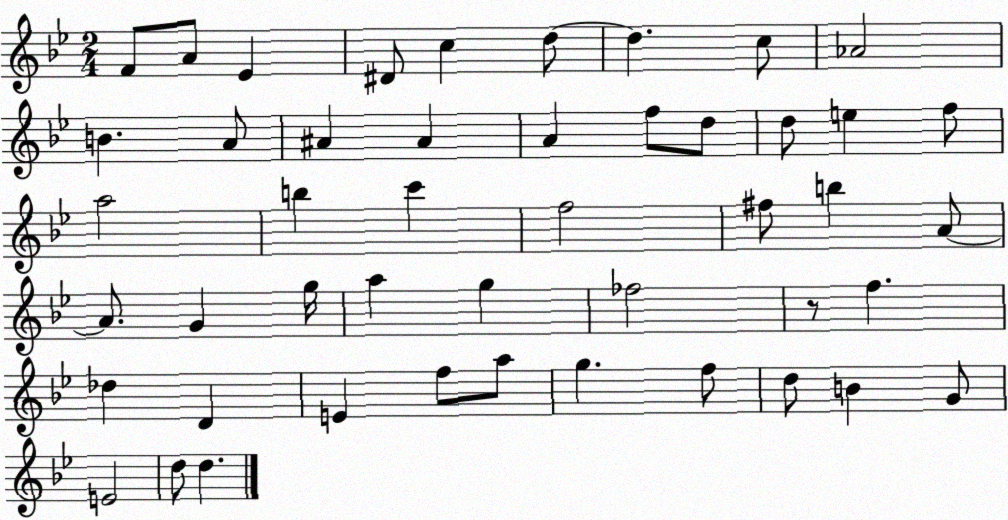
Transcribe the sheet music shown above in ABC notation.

X:1
T:
M:2/4
L:1/8
K:Bb
F A E2 | ^D c2 =d- | d3 c | _A4 |
=B3 A | ^A2 ^A2 | A2 f d | d =e2 f |
a4 | =b2 c'2 | f4 | ^f =b2 A- |
A3/2 G2 g/2 | a2 g2 | _f4 | z f3 |
_d2 =D2 | =E2 f a | g3 f | d =B2 G |
=E4 | d d3 |]